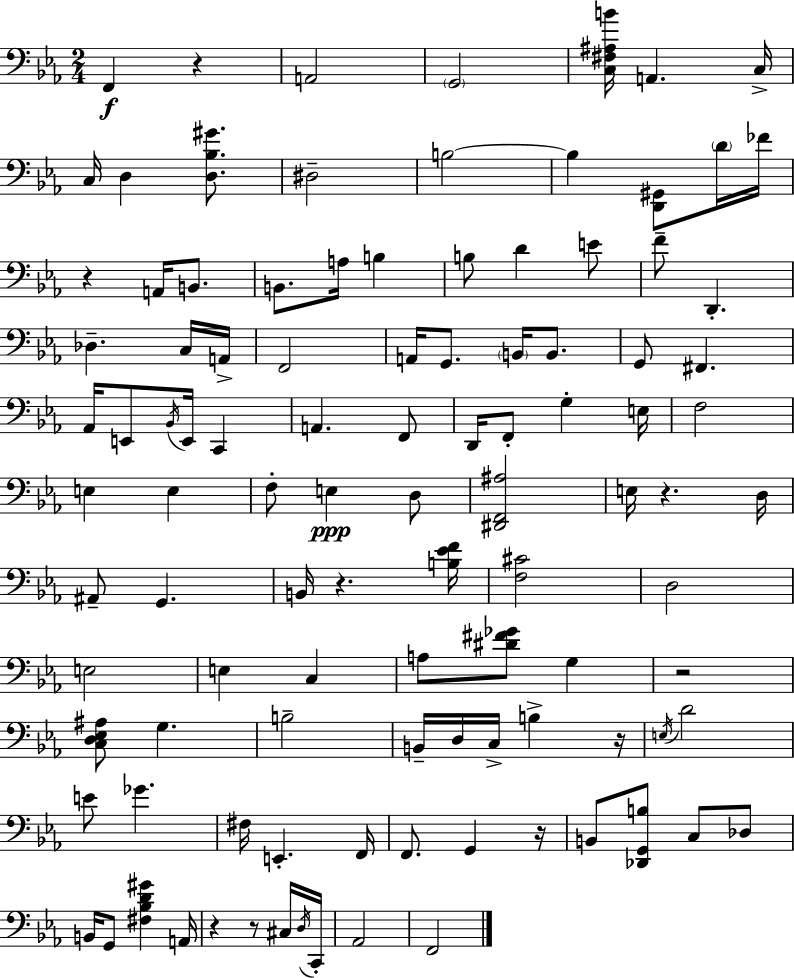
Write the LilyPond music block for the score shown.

{
  \clef bass
  \numericTimeSignature
  \time 2/4
  \key ees \major
  f,4\f r4 | a,2 | \parenthesize g,2 | <c fis ais b'>16 a,4. c16-> | \break c16 d4 <d bes gis'>8. | dis2-- | b2~ | b4 <d, gis,>8 \parenthesize d'16 fes'16 | \break r4 a,16 b,8. | b,8. a16 b4 | b8 d'4 e'8 | f'8-- d,4.-. | \break des4.-- c16 a,16-> | f,2 | a,16 g,8. \parenthesize b,16 b,8. | g,8 fis,4. | \break aes,16 e,8 \acciaccatura { bes,16 } e,16 c,4 | a,4. f,8 | d,16 f,8-. g4-. e16 | f2 | \break e4 e4 | f8-. e4\ppp d8 | <dis, f, ais>2 | e16 r4. d16 | \break ais,8-- g,4. | b,16 r4. <b ees' f'>16 | <f cis'>2 | d2 | \break e2 | e4 c4 | a8 <dis' fis' ges'>8 g4 | r2 | \break <c d ees ais>8 g4. | b2-- | b,16-- d16 c16-> b4-> r16 | \acciaccatura { e16 } d'2 | \break e'8 ges'4. | fis16 e,4.-. f,16 | f,8. g,4 r16 | b,8 <des, g, b>8 c8 des8 | \break b,16 g,8 <fis bes d' gis'>4 a,16 | r4 r8 cis16 \acciaccatura { d16 } c,16-. | aes,2 | f,2 | \break \bar "|."
}